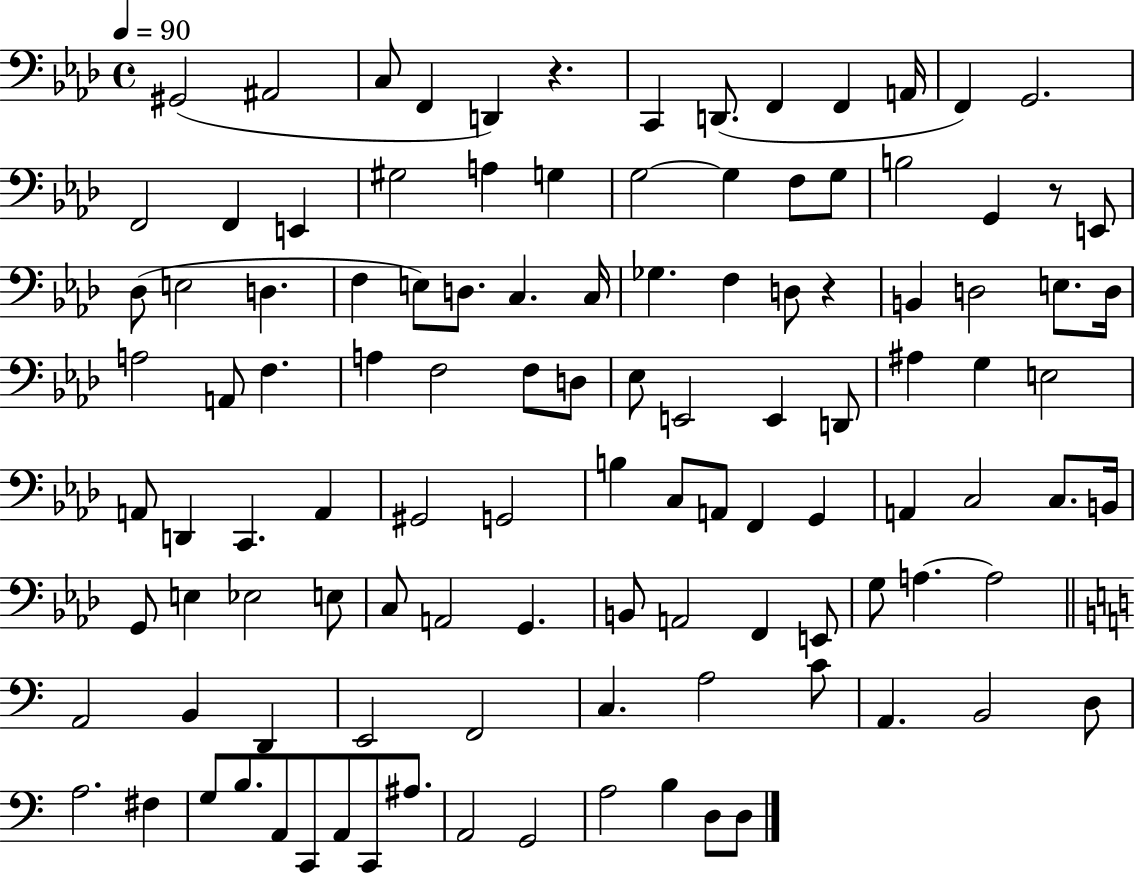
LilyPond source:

{
  \clef bass
  \time 4/4
  \defaultTimeSignature
  \key aes \major
  \tempo 4 = 90
  gis,2( ais,2 | c8 f,4 d,4) r4. | c,4 d,8.( f,4 f,4 a,16 | f,4) g,2. | \break f,2 f,4 e,4 | gis2 a4 g4 | g2~ g4 f8 g8 | b2 g,4 r8 e,8 | \break des8( e2 d4. | f4 e8) d8. c4. c16 | ges4. f4 d8 r4 | b,4 d2 e8. d16 | \break a2 a,8 f4. | a4 f2 f8 d8 | ees8 e,2 e,4 d,8 | ais4 g4 e2 | \break a,8 d,4 c,4. a,4 | gis,2 g,2 | b4 c8 a,8 f,4 g,4 | a,4 c2 c8. b,16 | \break g,8 e4 ees2 e8 | c8 a,2 g,4. | b,8 a,2 f,4 e,8 | g8 a4.~ a2 | \break \bar "||" \break \key c \major a,2 b,4 d,4 | e,2 f,2 | c4. a2 c'8 | a,4. b,2 d8 | \break a2. fis4 | g8 b8. a,8 c,8 a,8 c,8 ais8. | a,2 g,2 | a2 b4 d8 d8 | \break \bar "|."
}